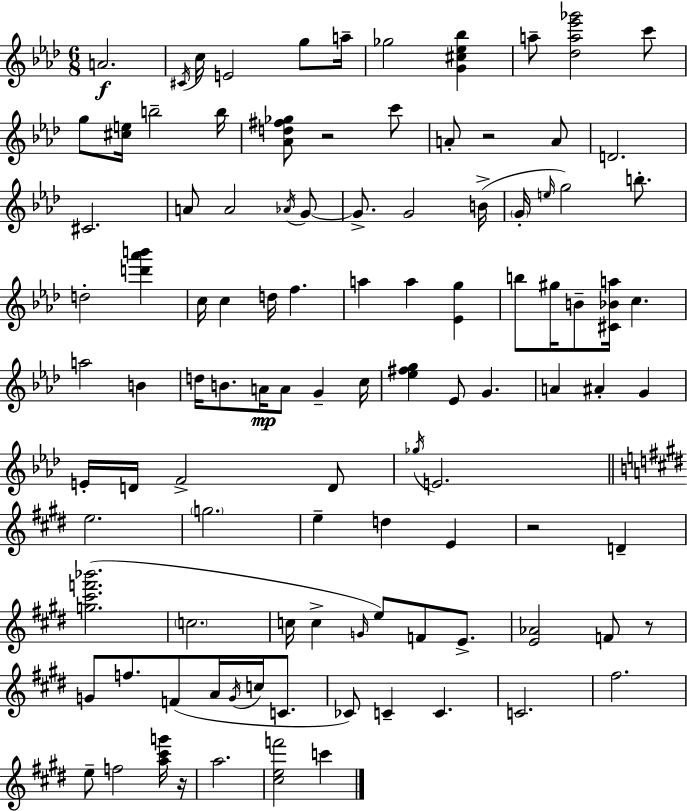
A4/h. {C#4/s} C5/s E4/h G5/e A5/s Gb5/h [G4,C#5,Eb5,Bb5]/q A5/e [Db5,A5,Eb6,Gb6]/h C6/e G5/e [C#5,E5]/s B5/h B5/s [Ab4,D5,F#5,Gb5]/e R/h C6/e A4/e R/h A4/e D4/h. C#4/h. A4/e A4/h {Ab4/s} G4/e G4/e. G4/h B4/s G4/s {E5/s} G5/h B5/e. D5/h [D6,Ab6,B6]/q C5/s C5/q D5/s F5/q. A5/q A5/q [Eb4,G5]/q B5/e G#5/s B4/e [C#4,Bb4,A5]/s C5/q. A5/h B4/q D5/s B4/e. A4/s A4/e G4/q C5/s [Eb5,F#5,G5]/q Eb4/e G4/q. A4/q A#4/q G4/q E4/s D4/s F4/h D4/e {Gb5/s} E4/h. E5/h. G5/h. E5/q D5/q E4/q R/h D4/q [G5,C#6,F6,Bb6]/h. C5/h. C5/s C5/q {G4/s} E5/e F4/e E4/e. [E4,Ab4]/h F4/e R/e G4/e F5/e. F4/e A4/s {G4/s} C5/s C4/e. Cb4/e C4/q C4/q. C4/h. F#5/h. E5/e F5/h [A5,C#6,G6]/s R/s A5/h. [C#5,E5,F6]/h C6/q